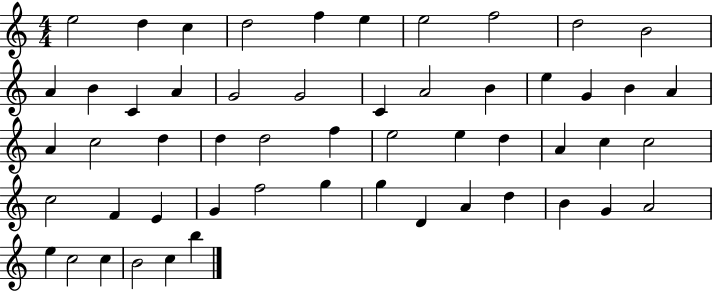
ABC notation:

X:1
T:
M:4/4
L:1/8
K:C
e4 d2 c2 | d4 f2 e2 | e4 f4 | d4 B4 |
A2 B2 C2 A2 | G4 G4 | C2 A4 B2 | e2 G2 B2 A2 |
A2 c4 d2 | d2 d4 f2 | e4 e2 d2 | A2 c2 c4 |
c4 F2 E2 | G2 f4 g2 | g2 D2 A2 d2 | B2 G2 A4 |
e2 c4 c2 | B4 c2 b2 |]